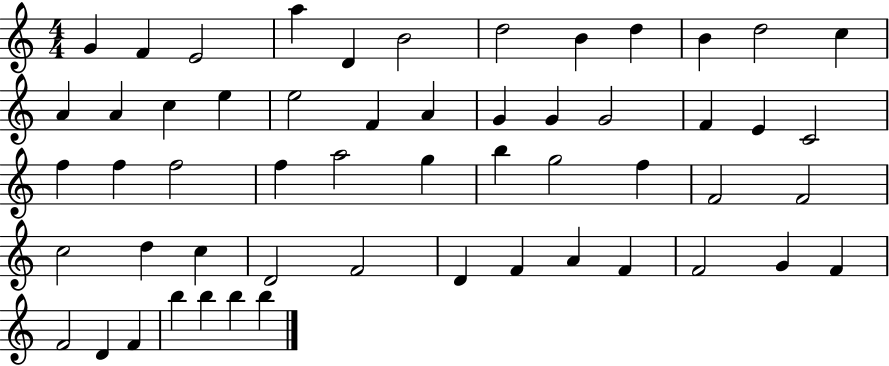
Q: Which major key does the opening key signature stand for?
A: C major